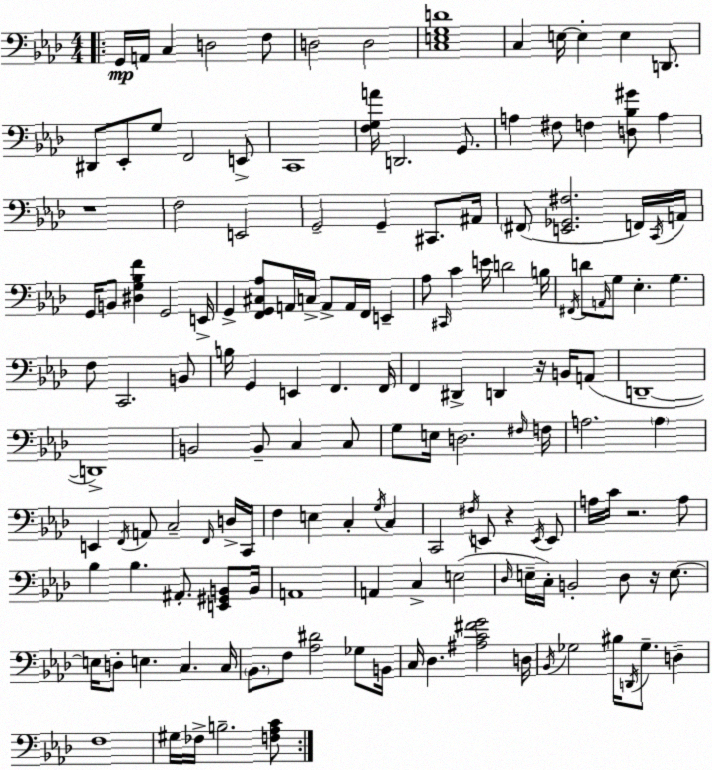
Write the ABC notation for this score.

X:1
T:
M:4/4
L:1/8
K:Ab clef=bass
|: !mp!G,,/2 =A,,/2 C,2 =D,4 F, | =D,4 =D,4 | [C,=E,G,=D]8 | C,2 =E,/2- .=E,2 =E,2 =D,,3/2 |
^D,, .E,, G, F,,4 !accent!=E,, | C,,8 | [F,G,=A]/2 =D,,6 G,,3/2 | =A,2 ^F, =F,2 [=D,B,^G] =A,2 |
z8 | F,4 =E,,4 | !tenuto!G,,4 !tenuto!G,,2 ^C,,3/2 ^A,,/2 | (^F,, [=E,,_G,,^F,]6 =F,,/2) {/C,,/2} =A,,/2 |
G,,/2 =B,, [^D,G,_B,F]2 G,,4 !accent!=E,,/2 | !accent!G,,2 [F,,G,,^C,A,] =A,,/2 !accent!=C,/2 !accent!=A,, =A,,/2 F,,/2 !tenuto!=E,,2 | A, {^C,,/2} =C2 =E/2 =D4 =B,/2 | {/^F,,/2} =D {=A,,/2} G, .E,3 G,3 |
F, C,,6 =B,, | =B,/2 G,,2 =E,,2 F,,3 F,,/2 | F,,2 !accent!^D,,2 =D,,2 z/2 =B,,/2 (=A,, | !tenuto!=D,,8- |
!accent!=D,,8) | =B,,4 !tenuto!=B,, C,2 C, | G, =E,/2 =D,6 {^F,/2} =F,/2 | =A,6 =A,2 |
=E,,2 {/F,,/2} =A,, !tenuto!C,4 {F,,/2} !accent!=D,/2 C,,/2 | F,2 =E,2 .C,2 {/G,/2} C,2 | C,,4 {/^F,/2} =E,, z2 {/=E,,/2} =E,, | =A,/2 C/2 z6 =A, |
B,2 B,3 .^A,,3/2 [=E,,^G,,=B,,] =B,,/2 | =A,,8 | =A,,2 !accent!C,2 (=E,4 | {D,/2} !tenuto!=E,/2 .C,/2) .=B,,4 D, z/2 =E,3/2- |
=E,/2 .=D, =E,3 C,3 C,/2 | B,,3/2 F, [A,^D]4 _G, =B,,/2 | C,/2 D,3 [^A,C^FG]4 =D,/2 | {/B,,/2} _G,4 ^B,/2 {/=D,,/2} !tenuto!_G,3/2 !tenuto!=D,2 |
F,8 | ^G,/2 !accent!_F,/2 !tenuto!=B,6 [=F,A,C] :|